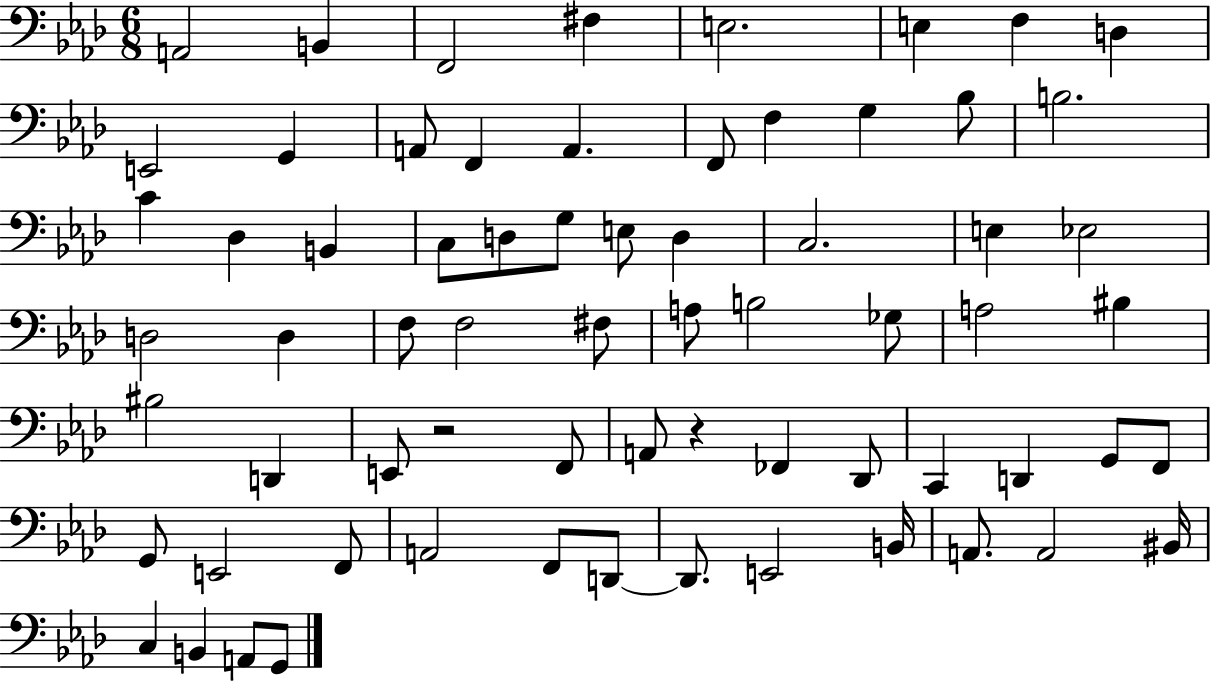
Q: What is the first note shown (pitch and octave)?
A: A2